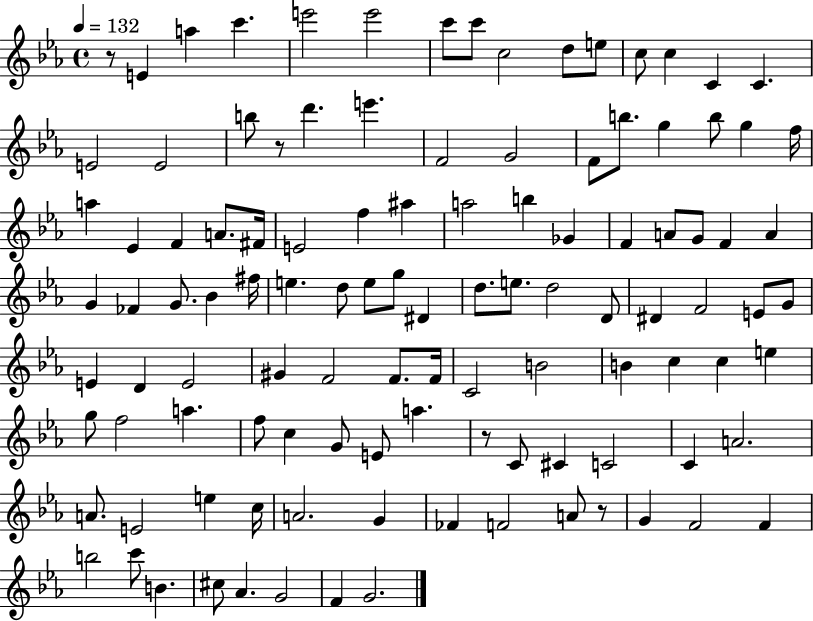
{
  \clef treble
  \time 4/4
  \defaultTimeSignature
  \key ees \major
  \tempo 4 = 132
  r8 e'4 a''4 c'''4. | e'''2 e'''2 | c'''8 c'''8 c''2 d''8 e''8 | c''8 c''4 c'4 c'4. | \break e'2 e'2 | b''8 r8 d'''4. e'''4. | f'2 g'2 | f'8 b''8. g''4 b''8 g''4 f''16 | \break a''4 ees'4 f'4 a'8. fis'16 | e'2 f''4 ais''4 | a''2 b''4 ges'4 | f'4 a'8 g'8 f'4 a'4 | \break g'4 fes'4 g'8. bes'4 fis''16 | e''4. d''8 e''8 g''8 dis'4 | d''8. e''8. d''2 d'8 | dis'4 f'2 e'8 g'8 | \break e'4 d'4 e'2 | gis'4 f'2 f'8. f'16 | c'2 b'2 | b'4 c''4 c''4 e''4 | \break g''8 f''2 a''4. | f''8 c''4 g'8 e'8 a''4. | r8 c'8 cis'4 c'2 | c'4 a'2. | \break a'8. e'2 e''4 c''16 | a'2. g'4 | fes'4 f'2 a'8 r8 | g'4 f'2 f'4 | \break b''2 c'''8 b'4. | cis''8 aes'4. g'2 | f'4 g'2. | \bar "|."
}